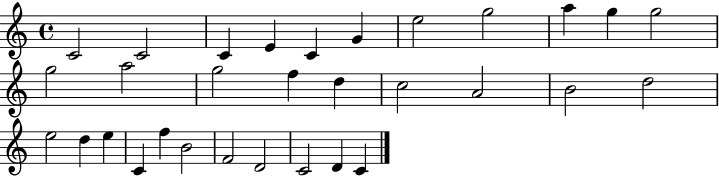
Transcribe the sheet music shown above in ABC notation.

X:1
T:
M:C
L:1/8
K:C
C4 C4 | C2 E2 C2 G2 | e4 g4 | a2 g2 g4 |
g4 a4 | g4 f2 d2 | c4 A4 | B4 d4 |
e4 d2 e2 | C2 f2 B4 | F4 D4 | C4 D2 C2 |]